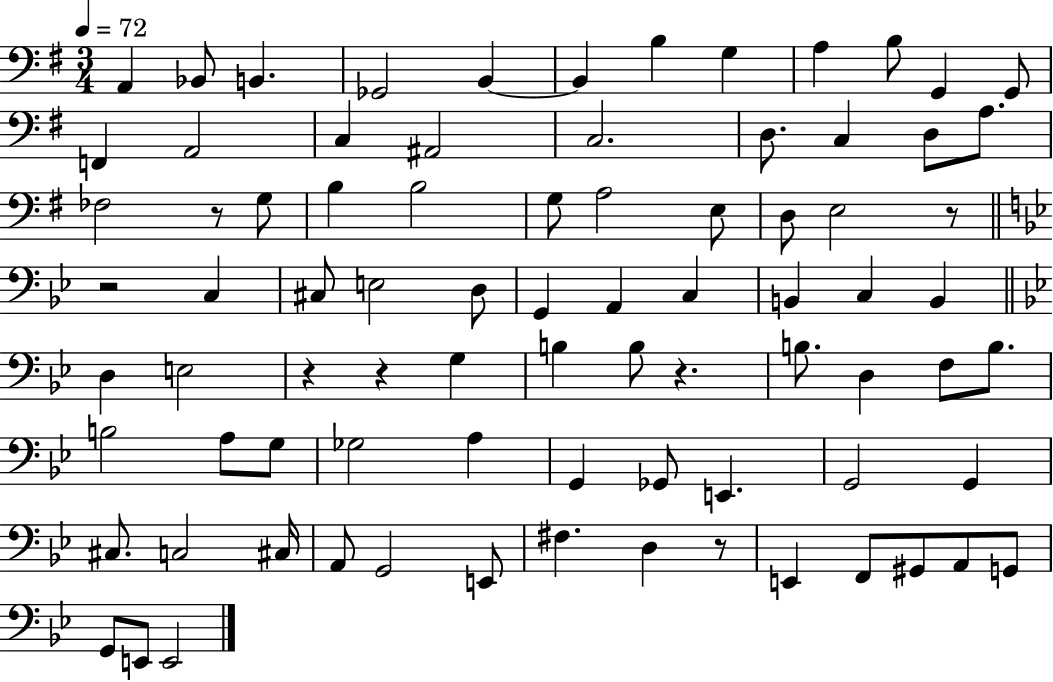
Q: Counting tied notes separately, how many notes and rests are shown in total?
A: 82